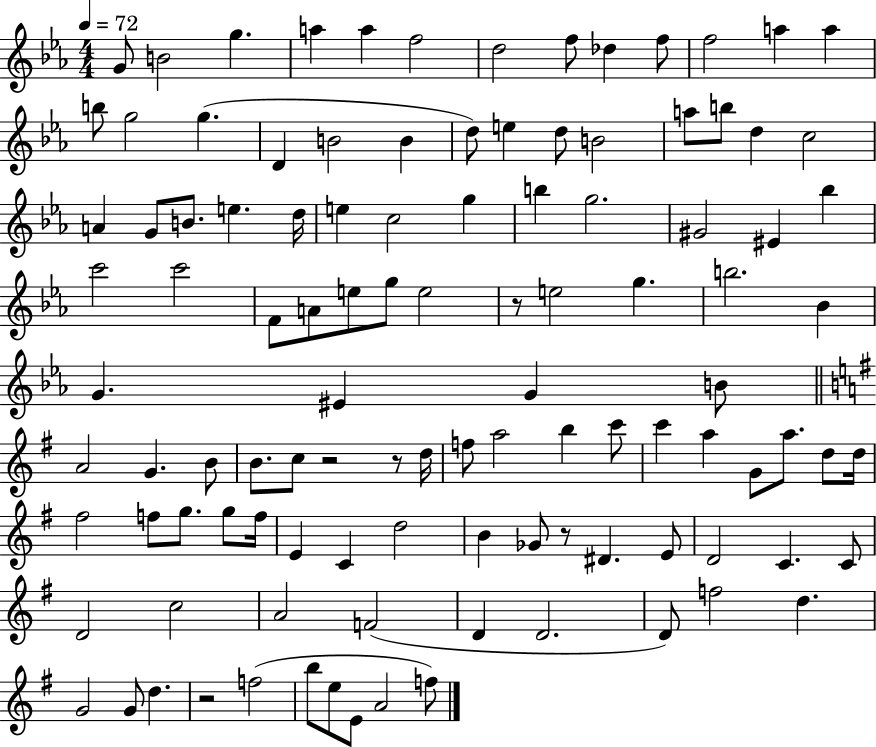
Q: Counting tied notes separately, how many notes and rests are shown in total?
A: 109